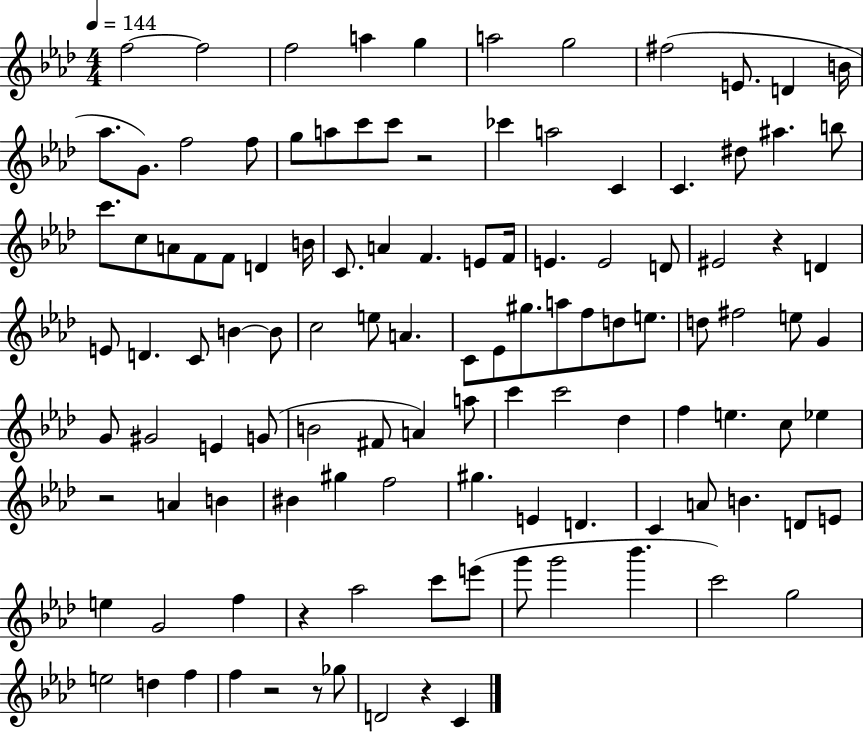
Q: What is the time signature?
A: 4/4